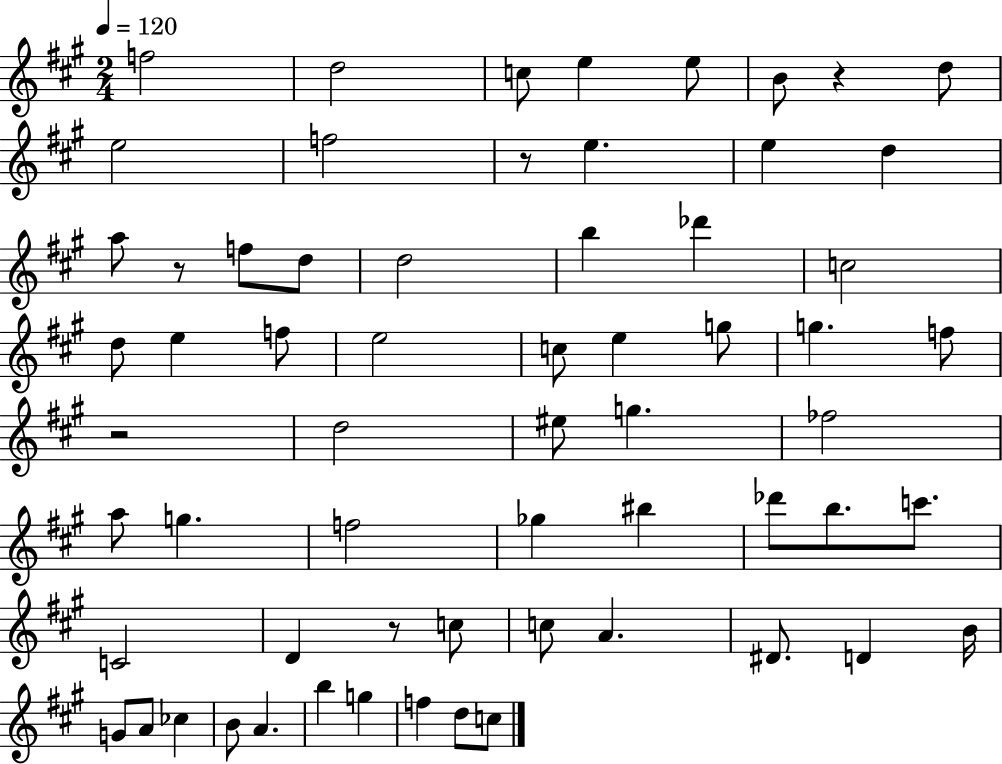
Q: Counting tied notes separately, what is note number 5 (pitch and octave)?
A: E5